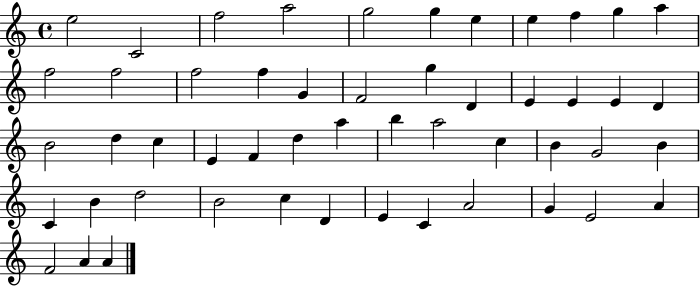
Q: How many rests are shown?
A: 0